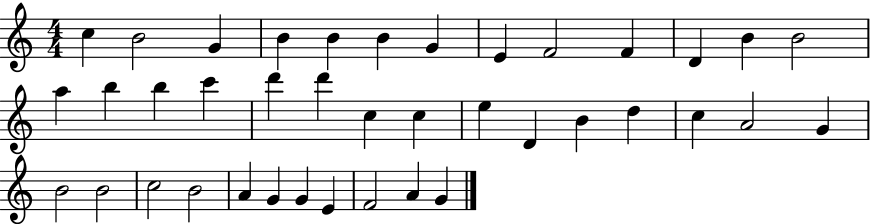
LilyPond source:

{
  \clef treble
  \numericTimeSignature
  \time 4/4
  \key c \major
  c''4 b'2 g'4 | b'4 b'4 b'4 g'4 | e'4 f'2 f'4 | d'4 b'4 b'2 | \break a''4 b''4 b''4 c'''4 | d'''4 d'''4 c''4 c''4 | e''4 d'4 b'4 d''4 | c''4 a'2 g'4 | \break b'2 b'2 | c''2 b'2 | a'4 g'4 g'4 e'4 | f'2 a'4 g'4 | \break \bar "|."
}